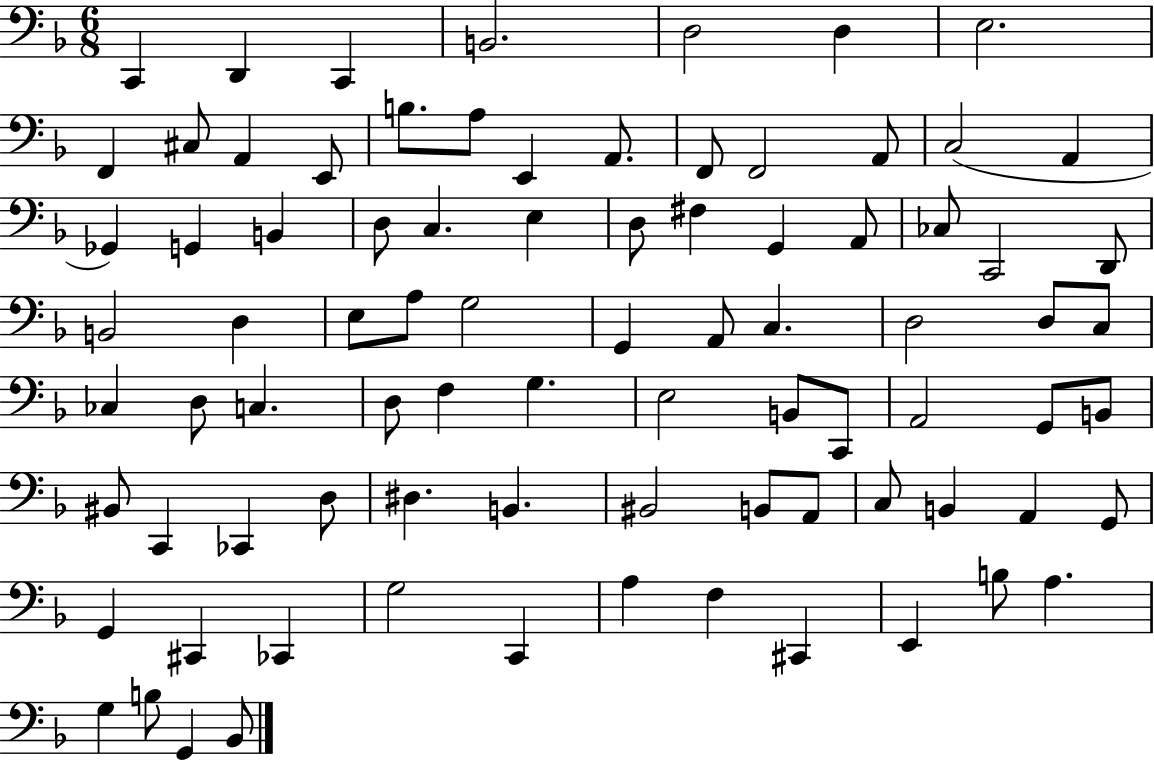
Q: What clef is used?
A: bass